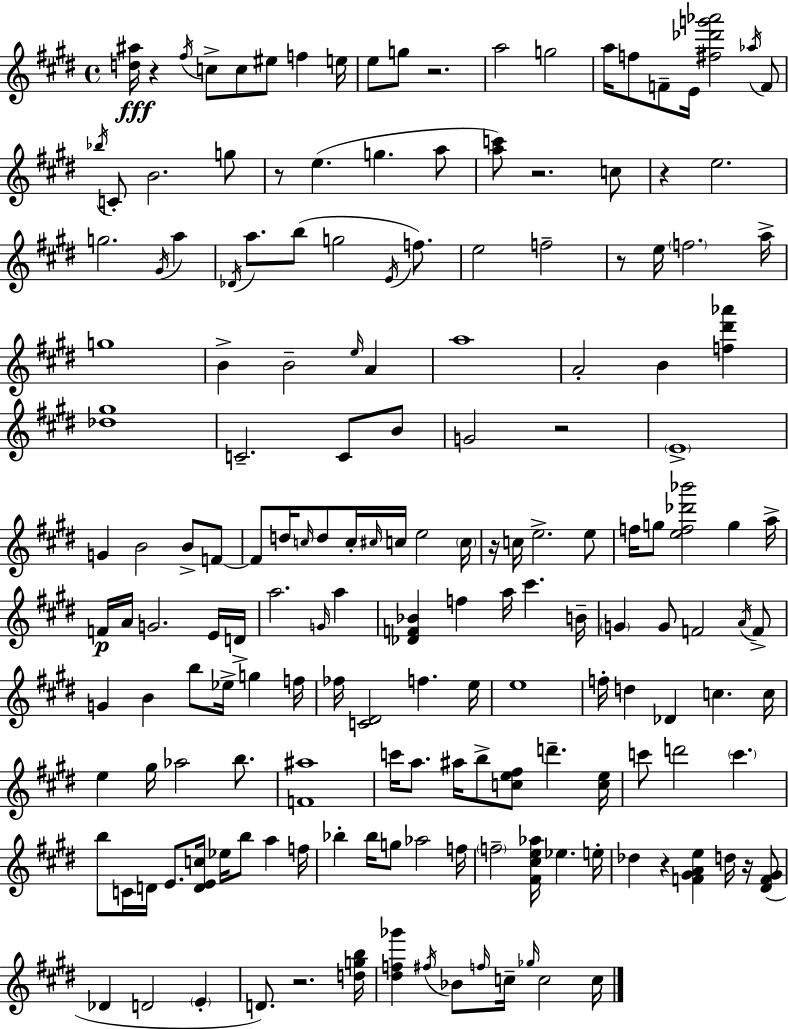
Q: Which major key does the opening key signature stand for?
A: E major